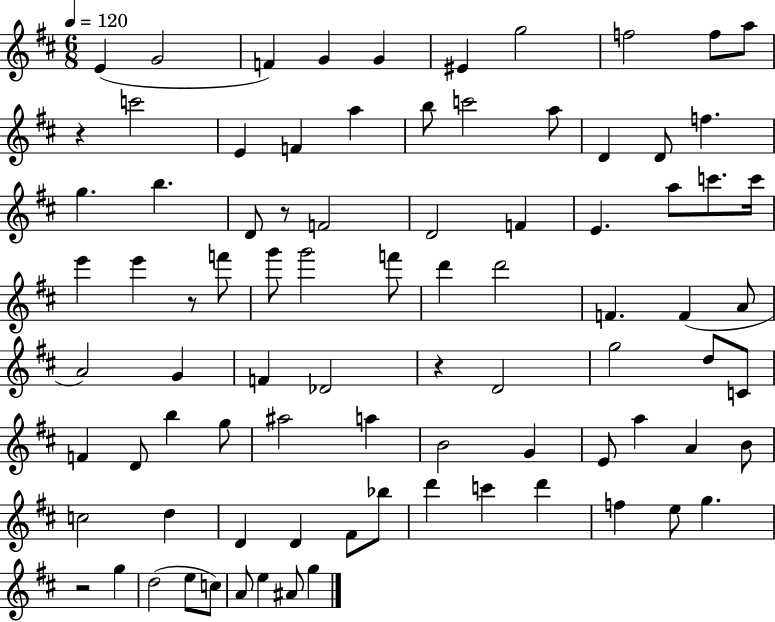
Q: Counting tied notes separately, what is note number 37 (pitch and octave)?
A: D6